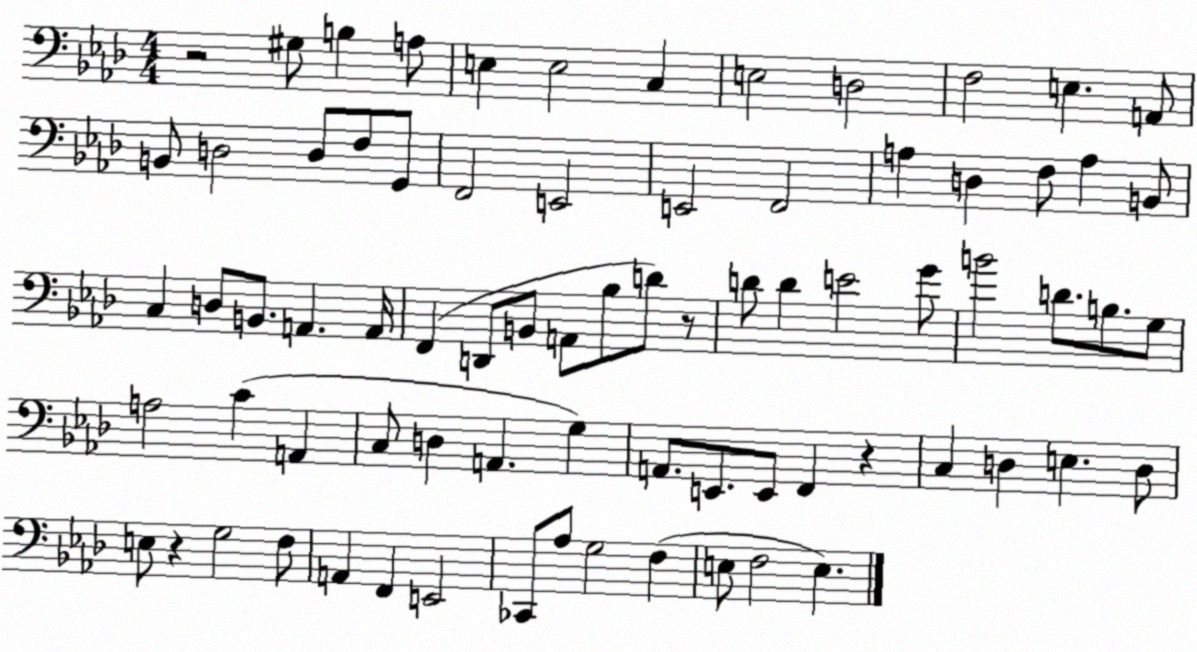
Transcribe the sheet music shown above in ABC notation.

X:1
T:
M:4/4
L:1/8
K:Ab clef=bass
z4 ^G, =B,2 =A, | =E,2 =E,4 C,2 | =E,4 =D,4 | F,4 =E,3 =A,, |
=B,, =D,4 =D, F, G,, | F,,4 =E,,4 | =E,,4 F,,4 | =A,2 =D,2 F, =A,2 =B,, |
C,2 =D, =B,,3/2 =A,,3 =A,,/2 | (F,,2 =D,, =B,, =A,, _B, =D) z | =D =D2 =E4 G | =B4 =D3/2 =B,3/2 G, |
=A,4 (C2 =A,,2 | C, =D,2 =A,,3 G,2) | =A,,3/2 =E,,3/2 =E,, F,,2 z2 | C,2 =D,2 =E,3 =D, |
=E, z2 G,4 F, | =A,,2 F,,2 =E,,4 | _C,, A, G,4 (F,2 | =E, F,4 =E,3) |]